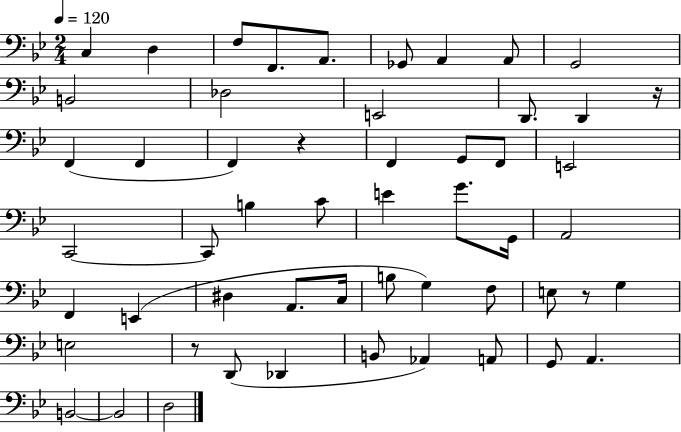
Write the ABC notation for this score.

X:1
T:
M:2/4
L:1/8
Q:1/4=120
K:Bb clef=bass
C,2 D,2 | F, F,,3/2 A,,3/2 | _G,, A,,2 A,, | G,,4 |
=B,,4 | _D,4 | =E,,4 | D,,3/2 D,,2 z/2 |
(F,,2 F,,2 | F,,2) z2 | F,,2 G,, F,, | =E,,4 |
C,,4- | C,, =B,2 C | =E2 G3/2 G,,/2 | A,,4 |
F,,2 (=E,,2 | ^D,2 A,,3/2 C,/2 | =B, G,2) F, | =E, z G,2 |
=E,4 | z (D,, _D,,2 | =B,, _A,,2) =A,, | G,, A,,3 |
=B,,4- | =B,,4 | D,4 |]